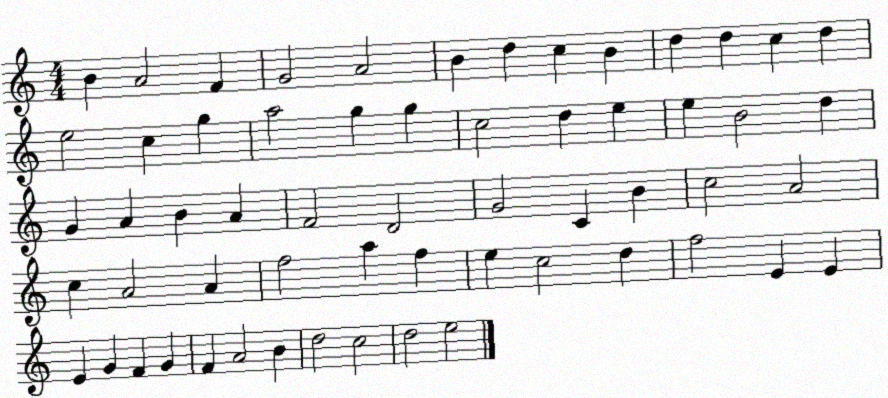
X:1
T:
M:4/4
L:1/8
K:C
B2 A4 F2 | G4 A4 | B2 d2 c2 B2 | d2 d2 c2 d2 |
e4 c2 g2 | a4 g2 g2 | c4 d2 e2 | e2 B4 d2 |
G2 A2 B2 A2 | F4 D4 | G4 C2 B2 | c4 A4 |
c2 A4 A2 | f4 a2 f2 | e2 c4 d2 | f4 E2 E2 |
E2 G2 F2 G2 | F2 A4 B2 | d4 c4 | d4 e4 |]